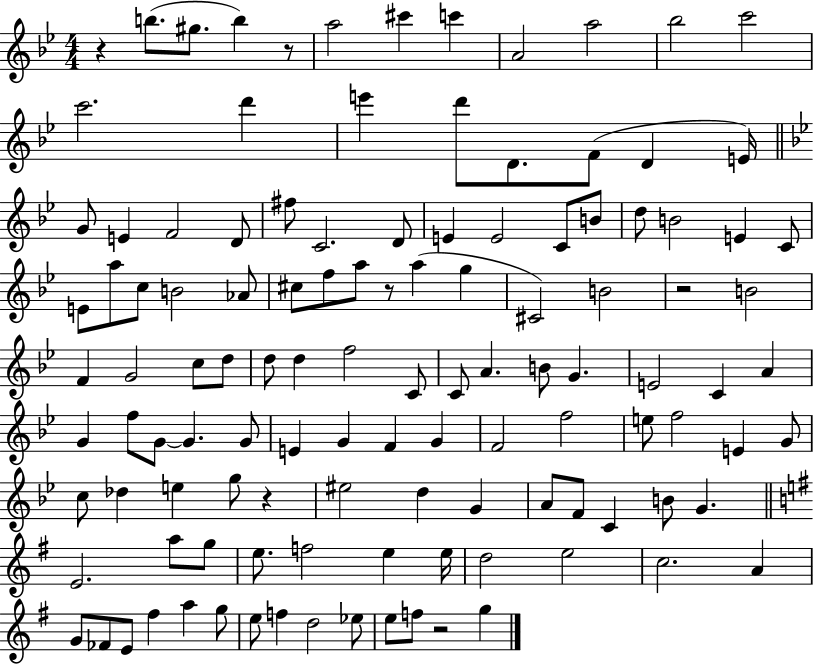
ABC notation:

X:1
T:
M:4/4
L:1/8
K:Bb
z2 (=b3/2 ^g3/2 =b2) z | a4 ^c'2 =c'2 | A4 a4 | b4 c'4 |
c'6 d'2 | =e'2 d' D3/2 (F D2 =E/2) ||
K:Gm
G =E2 F4 D | ^f C6 D | =E2 =E4 C =B | d =B4 =E2 C |
=E a c =B4 _A | ^c f a z (a2 g2 | ^C4) =B4 | z4 =B4 |
F2 G4 c d | d d2 f4 C | C A3 =B G3 | =E4 C2 A2 |
G2 f G- G3 G | =E2 G2 F2 G2 | F4 f4 | =e f4 =E2 G |
c _d2 =e2 g z2 | ^e4 d2 G2 | A F C2 =B G3 ||
K:G
E6 a g | e3/2 =f4 e2 e/2 | d4 e4 | c6 A2 |
G _F E ^f2 a2 g | e =f2 d4 _e | e =f z4 g2 |]